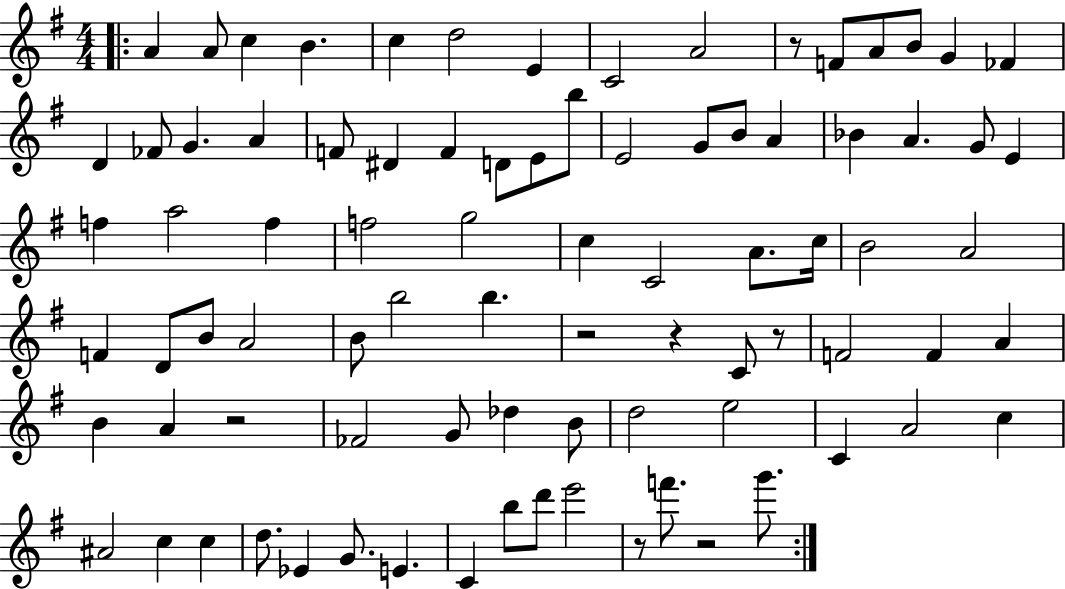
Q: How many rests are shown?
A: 7